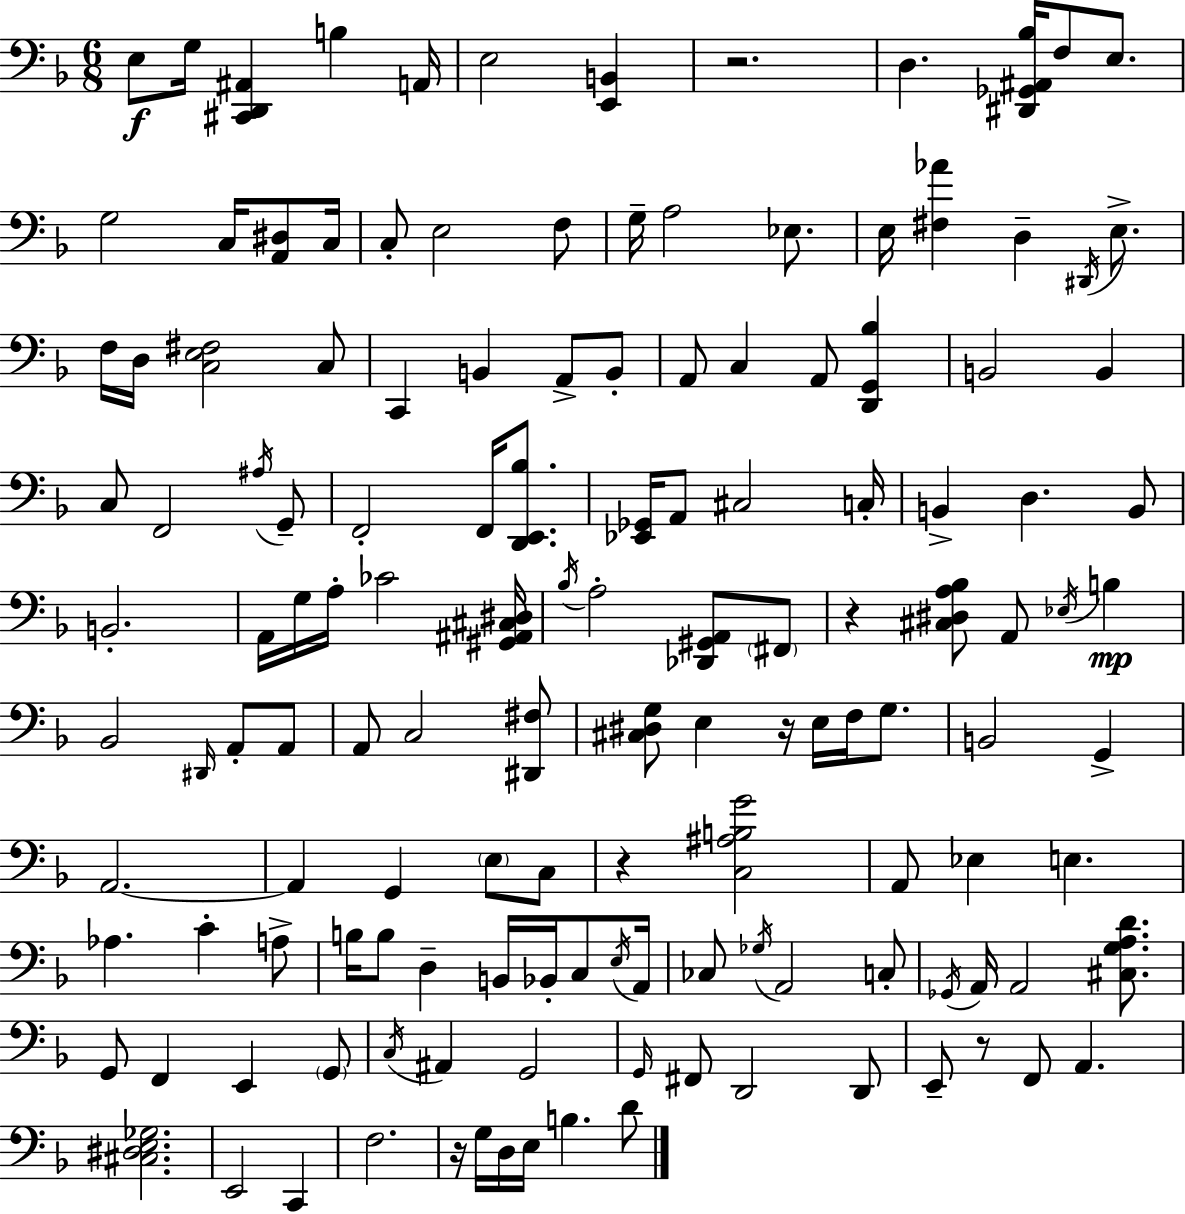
{
  \clef bass
  \numericTimeSignature
  \time 6/8
  \key f \major
  e8\f g16 <cis, d, ais,>4 b4 a,16 | e2 <e, b,>4 | r2. | d4. <dis, ges, ais, bes>16 f8 e8. | \break g2 c16 <a, dis>8 c16 | c8-. e2 f8 | g16-- a2 ees8. | e16 <fis aes'>4 d4-- \acciaccatura { dis,16 } e8.-> | \break f16 d16 <c e fis>2 c8 | c,4 b,4 a,8-> b,8-. | a,8 c4 a,8 <d, g, bes>4 | b,2 b,4 | \break c8 f,2 \acciaccatura { ais16 } g,8-- | f,2-. f,16 <d, e, bes>8. | <ees, ges,>16 a,8 cis2 c16-. | b,4-> d4. b,8 | \break b,2.-. | a,16 g16 a16-. ces'2 <gis, ais, cis dis>16 | \acciaccatura { bes16 } a2-. <des, gis, a,>8 \parenthesize fis,8 | r4 <cis dis a bes>8 a,8 \acciaccatura { ees16 } b4\mp | \break bes,2 \grace { dis,16 } a,8-. a,8 | a,8 c2 <dis, fis>8 | <cis dis g>8 e4 r16 e16 f16 g8. | b,2 g,4-> | \break a,2.~ | a,4 g,4 \parenthesize e8 c8 | r4 <c ais b g'>2 | a,8 ees4 e4. | \break aes4. c'4-. a8-> | b16 b8 d4-- b,16 bes,16-. c8 \acciaccatura { e16 } a,16 | ces8 \acciaccatura { ges16 } a,2 c8-. | \acciaccatura { ges,16 } a,16 a,2 <cis g a d'>8. | \break g,8 f,4 e,4 \parenthesize g,8 | \acciaccatura { c16 } ais,4 g,2 | \grace { g,16 } fis,8 d,2 d,8 | e,8-- r8 f,8 a,4. | \break <cis dis e ges>2. | e,2 c,4 | f2. | r16 g16 d16 e16 b4. d'8 | \break \bar "|."
}